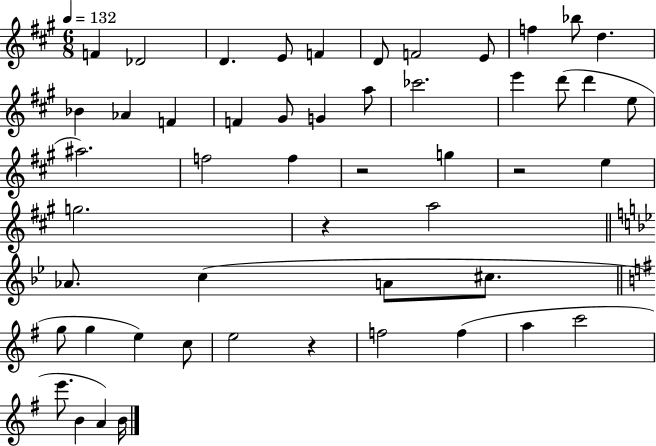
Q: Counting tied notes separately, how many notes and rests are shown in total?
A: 51